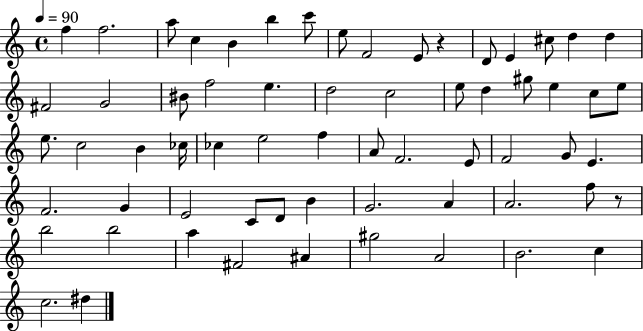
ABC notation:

X:1
T:
M:C
L:1/8
Q:1/4=90
K:C
f2 f6 | a c2 B2 b2 c' | e F4 E z2 | D E2 ^c d2 d2 |
^F4 G4 | ^B f4 e3 | d4 c4 | e d2 ^g e2 c e |
e3/2 c4 B2 _c/2 | _c2 e4 f2 | A F6 E | F4 G E3 |
F6 G2 | E4 C D B2 | G6 A2 | A6 f z |
b4 b4 | a2 ^F4 ^A2 | ^g4 A4 | B6 c2 |
c6 ^d2 |]